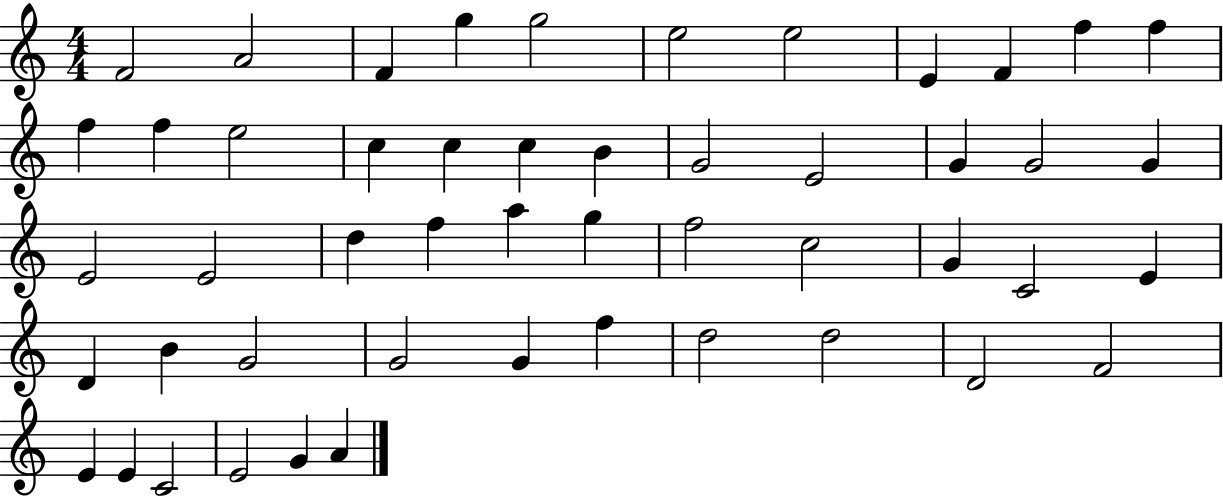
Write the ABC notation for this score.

X:1
T:
M:4/4
L:1/8
K:C
F4 A4 | F2 g2 g4 | e4 e4 | E2 F2 f2 f2 |
f2 f2 e4 | c2 c2 c2 B2 | G4 E4 | G2 G4 G2 |
E4 E4 | d2 f2 a2 g2 | f4 c4 | G2 C4 E2 |
D2 B2 G4 | G4 G2 f2 | d4 d4 | D4 F4 |
E2 E2 C4 | E4 G2 A2 |]